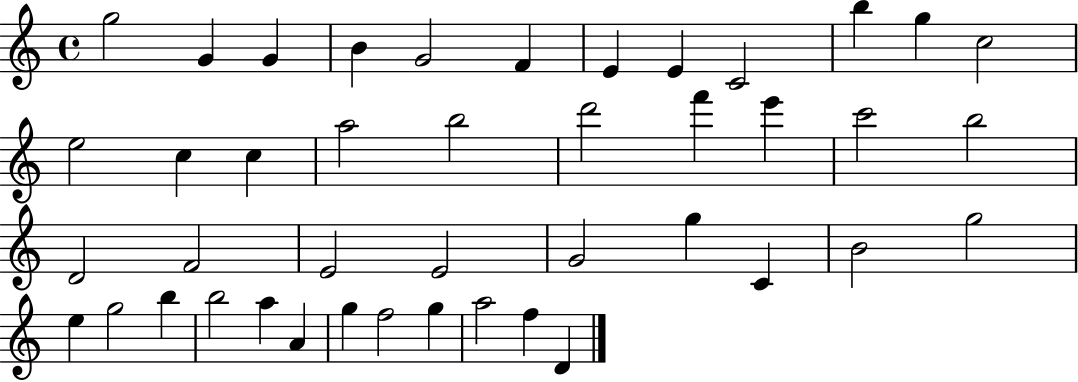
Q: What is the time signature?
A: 4/4